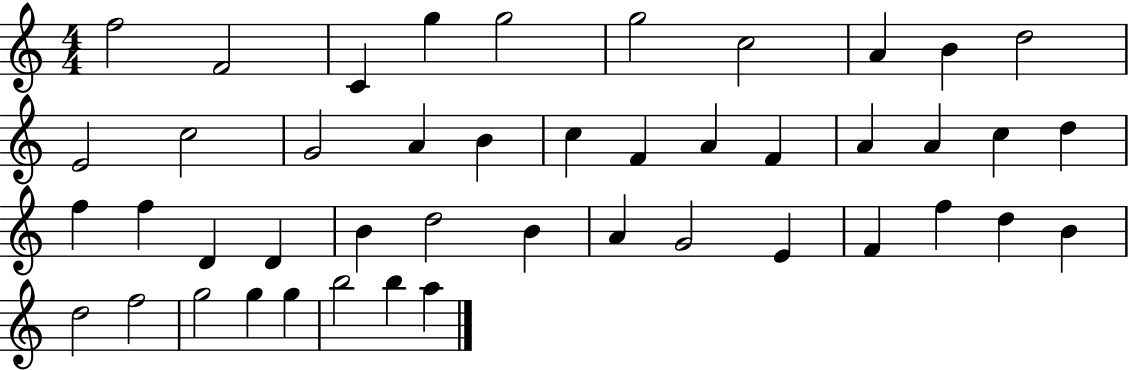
X:1
T:
M:4/4
L:1/8
K:C
f4 F4 | C2 g2 g4 | g4 c4 | A2 B2 d4 |
E4 c4 | G4 A2 B2 | c2 F2 A2 F2 | A2 A2 c2 d2 |
f2 f2 D2 D2 | B2 d4 B2 | A2 G4 E2 | F2 f2 d2 B2 |
d4 f4 | g4 g2 g2 | b4 b2 a2 |]